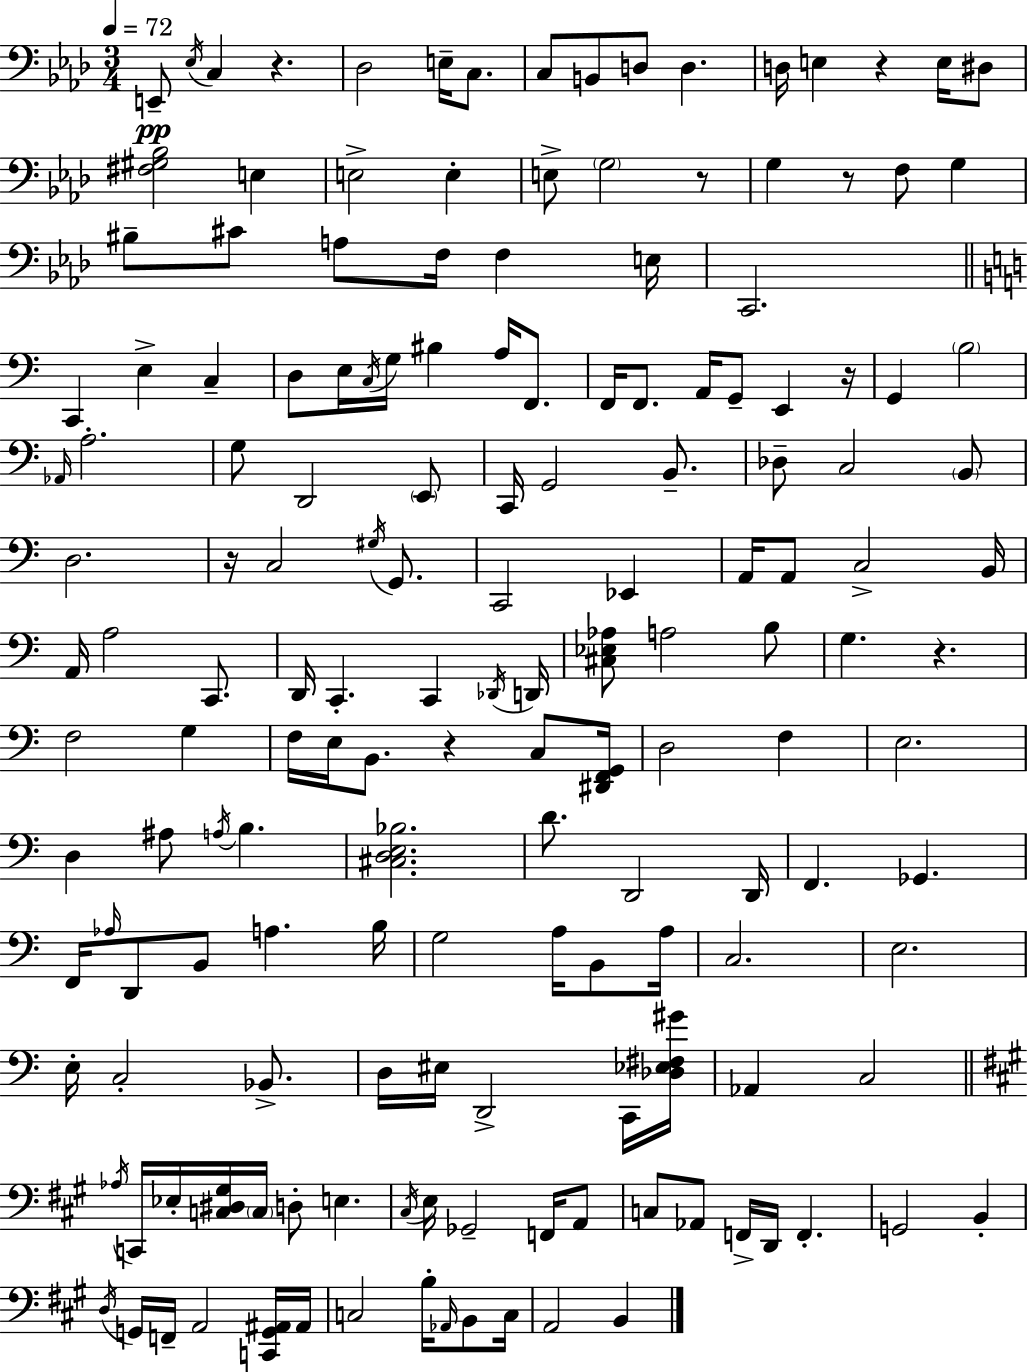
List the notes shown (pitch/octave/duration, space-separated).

E2/e {Eb3/s} C3/q R/q. Db3/h E3/s C3/e. C3/e B2/e D3/e D3/q. D3/s E3/q R/q E3/s D#3/e [F#3,G#3,Bb3]/h E3/q E3/h E3/q E3/e G3/h R/e G3/q R/e F3/e G3/q B#3/e C#4/e A3/e F3/s F3/q E3/s C2/h. C2/q E3/q C3/q D3/e E3/s {C3/s} G3/s B#3/q A3/s F2/e. F2/s F2/e. A2/s G2/e E2/q R/s G2/q B3/h {Ab2/s} A3/h. G3/e D2/h E2/e C2/s G2/h B2/e. Db3/e C3/h B2/e D3/h. R/s C3/h {G#3/s} G2/e. C2/h Eb2/q A2/s A2/e C3/h B2/s A2/s A3/h C2/e. D2/s C2/q. C2/q {Db2/s} D2/s [C#3,Eb3,Ab3]/e A3/h B3/e G3/q. R/q. F3/h G3/q F3/s E3/s B2/e. R/q C3/e [D#2,F2,G2]/s D3/h F3/q E3/h. D3/q A#3/e {A3/s} B3/q. [C#3,D3,E3,Bb3]/h. D4/e. D2/h D2/s F2/q. Gb2/q. F2/s {Ab3/s} D2/e B2/e A3/q. B3/s G3/h A3/s B2/e A3/s C3/h. E3/h. E3/s C3/h Bb2/e. D3/s E#3/s D2/h C2/s [Db3,Eb3,F#3,G#4]/s Ab2/q C3/h {Ab3/s} C2/s Eb3/s [C3,D#3,G#3]/s C3/s D3/e E3/q. {C#3/s} E3/s Gb2/h F2/s A2/e C3/e Ab2/e F2/s D2/s F2/q. G2/h B2/q {D3/s} G2/s F2/s A2/h [C2,G2,A#2]/s A#2/s C3/h B3/s {Ab2/s} B2/e C3/s A2/h B2/q